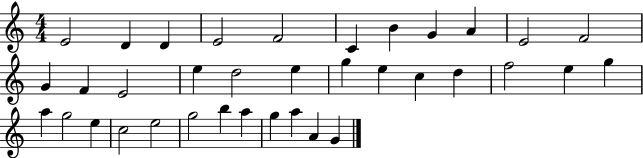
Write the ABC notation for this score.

X:1
T:
M:4/4
L:1/8
K:C
E4 D2 D2 | E4 F4 | C2 B2 G2 A2 | E4 F4 |
G2 F2 E4 | e2 d4 e2 | g2 e2 c2 d2 | f4 e2 g2 |
a2 g4 e2 | c4 e4 | g4 b2 a2 | g2 a2 A2 G2 |]